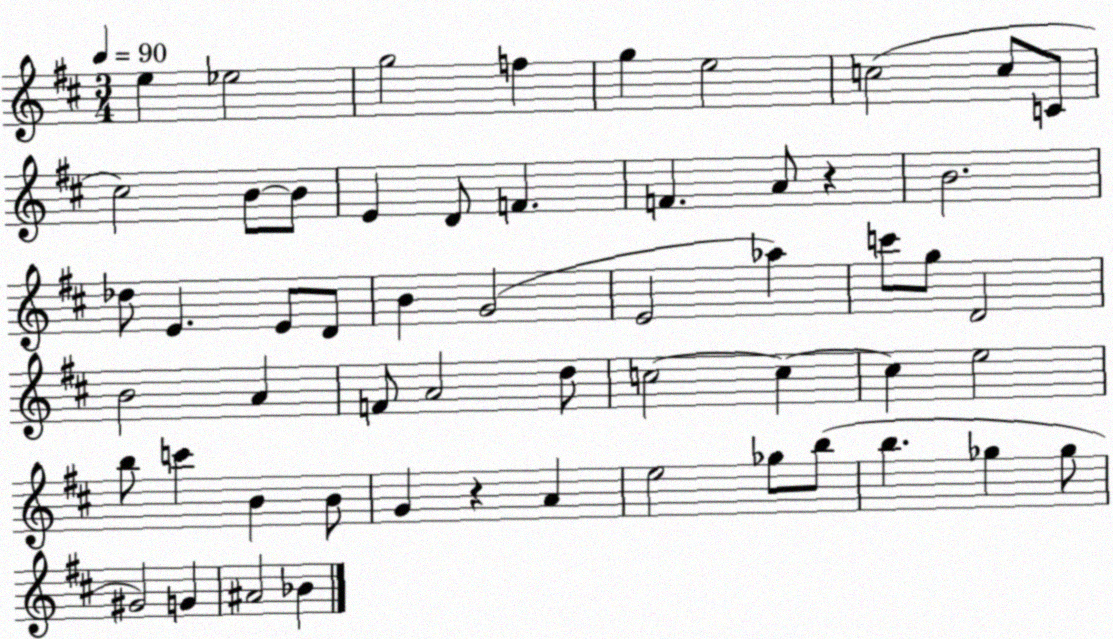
X:1
T:
M:3/4
L:1/8
Q:1/4=90
K:D
e2 _e4 | g4 =f2 | g2 e4 | (=c4 =c =C |
c4) B- B | E2 D =F3 | =F3 A z2 | B6 |
_d E3 E =D | B2 (G4 | E4 _a2) | =c' g D4 |
B4 A2 | =F A4 d | =c4- =c2- | =c2 e4 |
b =c'2 B2 B | G2 z2 A2 | e4 _g (b | b3 _g2 _g |
^G4) =G2 | ^A4 _B2 |]